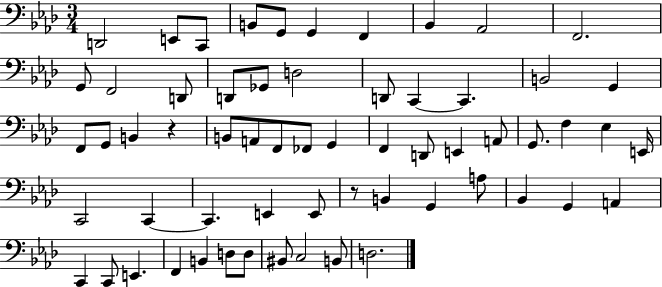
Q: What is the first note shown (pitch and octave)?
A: D2